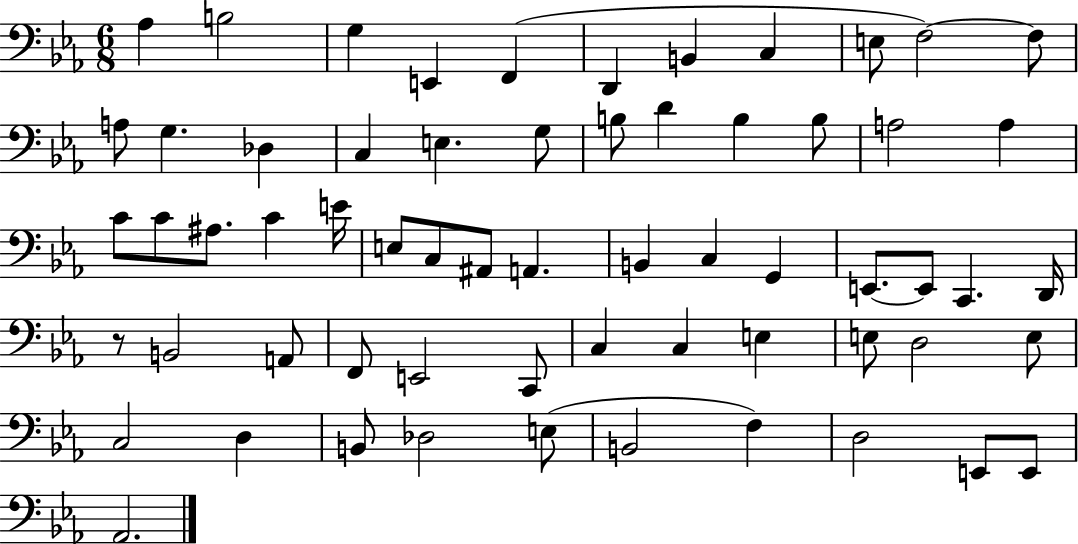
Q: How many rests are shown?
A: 1